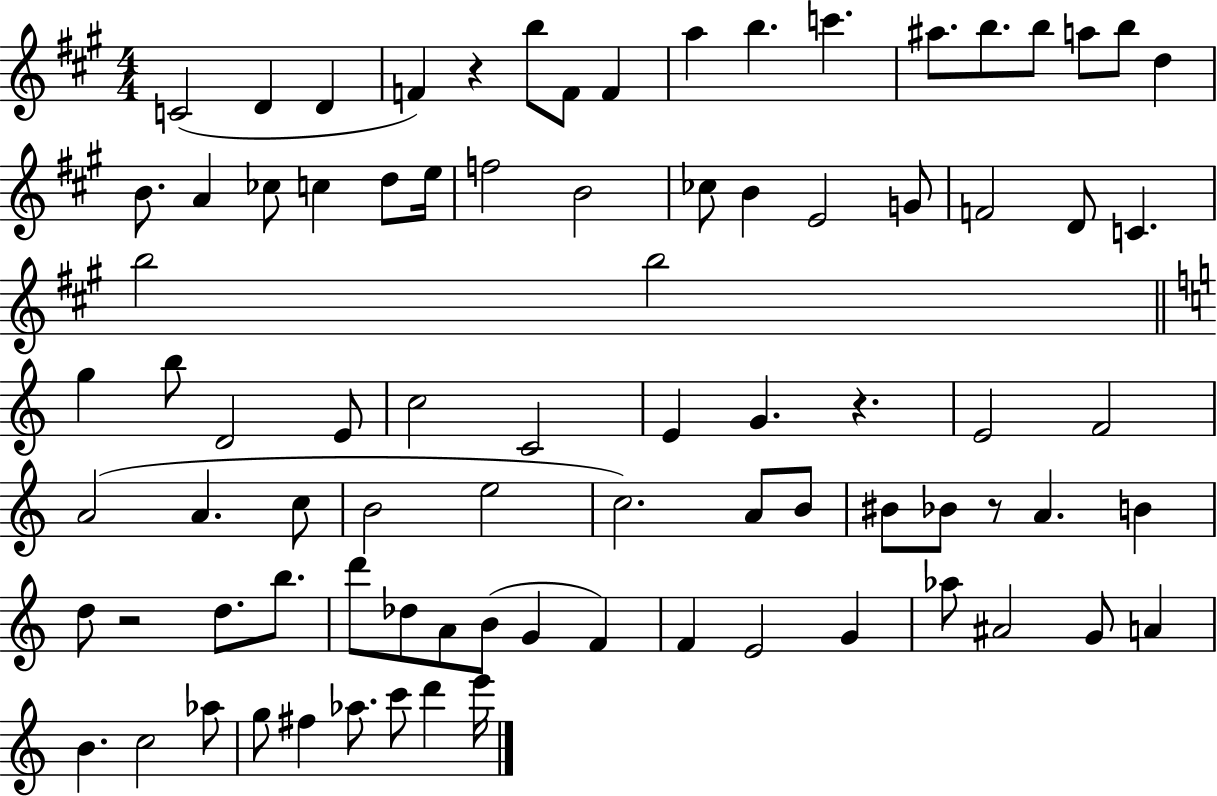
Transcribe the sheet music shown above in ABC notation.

X:1
T:
M:4/4
L:1/8
K:A
(=C4 D2 D2 | =F2) z2 b =F =F2 | a2 b3 =c'3 | ^a3/2 b3/2 b =a b d2 |
B3/2 A2 _c =c2 d e/2 | =f4 B4 | _c B2 E4 =G | =F4 D =C3 |
b4 b4 ||
K:C
g2 b D4 E | c4 C4 | E2 G3 z3 | E4 F4 |
(A4 A3 c | B4 e4 | c6) A B | ^B _B z A3 =B2 |
d z4 d3/2 b3/2 | d' _d A (B G2 F2) | F2 E4 G2 | _a ^A4 G =A2 |
B3 c4 _a | g ^f2 _a3/2 c' d'2 e'/2 |]